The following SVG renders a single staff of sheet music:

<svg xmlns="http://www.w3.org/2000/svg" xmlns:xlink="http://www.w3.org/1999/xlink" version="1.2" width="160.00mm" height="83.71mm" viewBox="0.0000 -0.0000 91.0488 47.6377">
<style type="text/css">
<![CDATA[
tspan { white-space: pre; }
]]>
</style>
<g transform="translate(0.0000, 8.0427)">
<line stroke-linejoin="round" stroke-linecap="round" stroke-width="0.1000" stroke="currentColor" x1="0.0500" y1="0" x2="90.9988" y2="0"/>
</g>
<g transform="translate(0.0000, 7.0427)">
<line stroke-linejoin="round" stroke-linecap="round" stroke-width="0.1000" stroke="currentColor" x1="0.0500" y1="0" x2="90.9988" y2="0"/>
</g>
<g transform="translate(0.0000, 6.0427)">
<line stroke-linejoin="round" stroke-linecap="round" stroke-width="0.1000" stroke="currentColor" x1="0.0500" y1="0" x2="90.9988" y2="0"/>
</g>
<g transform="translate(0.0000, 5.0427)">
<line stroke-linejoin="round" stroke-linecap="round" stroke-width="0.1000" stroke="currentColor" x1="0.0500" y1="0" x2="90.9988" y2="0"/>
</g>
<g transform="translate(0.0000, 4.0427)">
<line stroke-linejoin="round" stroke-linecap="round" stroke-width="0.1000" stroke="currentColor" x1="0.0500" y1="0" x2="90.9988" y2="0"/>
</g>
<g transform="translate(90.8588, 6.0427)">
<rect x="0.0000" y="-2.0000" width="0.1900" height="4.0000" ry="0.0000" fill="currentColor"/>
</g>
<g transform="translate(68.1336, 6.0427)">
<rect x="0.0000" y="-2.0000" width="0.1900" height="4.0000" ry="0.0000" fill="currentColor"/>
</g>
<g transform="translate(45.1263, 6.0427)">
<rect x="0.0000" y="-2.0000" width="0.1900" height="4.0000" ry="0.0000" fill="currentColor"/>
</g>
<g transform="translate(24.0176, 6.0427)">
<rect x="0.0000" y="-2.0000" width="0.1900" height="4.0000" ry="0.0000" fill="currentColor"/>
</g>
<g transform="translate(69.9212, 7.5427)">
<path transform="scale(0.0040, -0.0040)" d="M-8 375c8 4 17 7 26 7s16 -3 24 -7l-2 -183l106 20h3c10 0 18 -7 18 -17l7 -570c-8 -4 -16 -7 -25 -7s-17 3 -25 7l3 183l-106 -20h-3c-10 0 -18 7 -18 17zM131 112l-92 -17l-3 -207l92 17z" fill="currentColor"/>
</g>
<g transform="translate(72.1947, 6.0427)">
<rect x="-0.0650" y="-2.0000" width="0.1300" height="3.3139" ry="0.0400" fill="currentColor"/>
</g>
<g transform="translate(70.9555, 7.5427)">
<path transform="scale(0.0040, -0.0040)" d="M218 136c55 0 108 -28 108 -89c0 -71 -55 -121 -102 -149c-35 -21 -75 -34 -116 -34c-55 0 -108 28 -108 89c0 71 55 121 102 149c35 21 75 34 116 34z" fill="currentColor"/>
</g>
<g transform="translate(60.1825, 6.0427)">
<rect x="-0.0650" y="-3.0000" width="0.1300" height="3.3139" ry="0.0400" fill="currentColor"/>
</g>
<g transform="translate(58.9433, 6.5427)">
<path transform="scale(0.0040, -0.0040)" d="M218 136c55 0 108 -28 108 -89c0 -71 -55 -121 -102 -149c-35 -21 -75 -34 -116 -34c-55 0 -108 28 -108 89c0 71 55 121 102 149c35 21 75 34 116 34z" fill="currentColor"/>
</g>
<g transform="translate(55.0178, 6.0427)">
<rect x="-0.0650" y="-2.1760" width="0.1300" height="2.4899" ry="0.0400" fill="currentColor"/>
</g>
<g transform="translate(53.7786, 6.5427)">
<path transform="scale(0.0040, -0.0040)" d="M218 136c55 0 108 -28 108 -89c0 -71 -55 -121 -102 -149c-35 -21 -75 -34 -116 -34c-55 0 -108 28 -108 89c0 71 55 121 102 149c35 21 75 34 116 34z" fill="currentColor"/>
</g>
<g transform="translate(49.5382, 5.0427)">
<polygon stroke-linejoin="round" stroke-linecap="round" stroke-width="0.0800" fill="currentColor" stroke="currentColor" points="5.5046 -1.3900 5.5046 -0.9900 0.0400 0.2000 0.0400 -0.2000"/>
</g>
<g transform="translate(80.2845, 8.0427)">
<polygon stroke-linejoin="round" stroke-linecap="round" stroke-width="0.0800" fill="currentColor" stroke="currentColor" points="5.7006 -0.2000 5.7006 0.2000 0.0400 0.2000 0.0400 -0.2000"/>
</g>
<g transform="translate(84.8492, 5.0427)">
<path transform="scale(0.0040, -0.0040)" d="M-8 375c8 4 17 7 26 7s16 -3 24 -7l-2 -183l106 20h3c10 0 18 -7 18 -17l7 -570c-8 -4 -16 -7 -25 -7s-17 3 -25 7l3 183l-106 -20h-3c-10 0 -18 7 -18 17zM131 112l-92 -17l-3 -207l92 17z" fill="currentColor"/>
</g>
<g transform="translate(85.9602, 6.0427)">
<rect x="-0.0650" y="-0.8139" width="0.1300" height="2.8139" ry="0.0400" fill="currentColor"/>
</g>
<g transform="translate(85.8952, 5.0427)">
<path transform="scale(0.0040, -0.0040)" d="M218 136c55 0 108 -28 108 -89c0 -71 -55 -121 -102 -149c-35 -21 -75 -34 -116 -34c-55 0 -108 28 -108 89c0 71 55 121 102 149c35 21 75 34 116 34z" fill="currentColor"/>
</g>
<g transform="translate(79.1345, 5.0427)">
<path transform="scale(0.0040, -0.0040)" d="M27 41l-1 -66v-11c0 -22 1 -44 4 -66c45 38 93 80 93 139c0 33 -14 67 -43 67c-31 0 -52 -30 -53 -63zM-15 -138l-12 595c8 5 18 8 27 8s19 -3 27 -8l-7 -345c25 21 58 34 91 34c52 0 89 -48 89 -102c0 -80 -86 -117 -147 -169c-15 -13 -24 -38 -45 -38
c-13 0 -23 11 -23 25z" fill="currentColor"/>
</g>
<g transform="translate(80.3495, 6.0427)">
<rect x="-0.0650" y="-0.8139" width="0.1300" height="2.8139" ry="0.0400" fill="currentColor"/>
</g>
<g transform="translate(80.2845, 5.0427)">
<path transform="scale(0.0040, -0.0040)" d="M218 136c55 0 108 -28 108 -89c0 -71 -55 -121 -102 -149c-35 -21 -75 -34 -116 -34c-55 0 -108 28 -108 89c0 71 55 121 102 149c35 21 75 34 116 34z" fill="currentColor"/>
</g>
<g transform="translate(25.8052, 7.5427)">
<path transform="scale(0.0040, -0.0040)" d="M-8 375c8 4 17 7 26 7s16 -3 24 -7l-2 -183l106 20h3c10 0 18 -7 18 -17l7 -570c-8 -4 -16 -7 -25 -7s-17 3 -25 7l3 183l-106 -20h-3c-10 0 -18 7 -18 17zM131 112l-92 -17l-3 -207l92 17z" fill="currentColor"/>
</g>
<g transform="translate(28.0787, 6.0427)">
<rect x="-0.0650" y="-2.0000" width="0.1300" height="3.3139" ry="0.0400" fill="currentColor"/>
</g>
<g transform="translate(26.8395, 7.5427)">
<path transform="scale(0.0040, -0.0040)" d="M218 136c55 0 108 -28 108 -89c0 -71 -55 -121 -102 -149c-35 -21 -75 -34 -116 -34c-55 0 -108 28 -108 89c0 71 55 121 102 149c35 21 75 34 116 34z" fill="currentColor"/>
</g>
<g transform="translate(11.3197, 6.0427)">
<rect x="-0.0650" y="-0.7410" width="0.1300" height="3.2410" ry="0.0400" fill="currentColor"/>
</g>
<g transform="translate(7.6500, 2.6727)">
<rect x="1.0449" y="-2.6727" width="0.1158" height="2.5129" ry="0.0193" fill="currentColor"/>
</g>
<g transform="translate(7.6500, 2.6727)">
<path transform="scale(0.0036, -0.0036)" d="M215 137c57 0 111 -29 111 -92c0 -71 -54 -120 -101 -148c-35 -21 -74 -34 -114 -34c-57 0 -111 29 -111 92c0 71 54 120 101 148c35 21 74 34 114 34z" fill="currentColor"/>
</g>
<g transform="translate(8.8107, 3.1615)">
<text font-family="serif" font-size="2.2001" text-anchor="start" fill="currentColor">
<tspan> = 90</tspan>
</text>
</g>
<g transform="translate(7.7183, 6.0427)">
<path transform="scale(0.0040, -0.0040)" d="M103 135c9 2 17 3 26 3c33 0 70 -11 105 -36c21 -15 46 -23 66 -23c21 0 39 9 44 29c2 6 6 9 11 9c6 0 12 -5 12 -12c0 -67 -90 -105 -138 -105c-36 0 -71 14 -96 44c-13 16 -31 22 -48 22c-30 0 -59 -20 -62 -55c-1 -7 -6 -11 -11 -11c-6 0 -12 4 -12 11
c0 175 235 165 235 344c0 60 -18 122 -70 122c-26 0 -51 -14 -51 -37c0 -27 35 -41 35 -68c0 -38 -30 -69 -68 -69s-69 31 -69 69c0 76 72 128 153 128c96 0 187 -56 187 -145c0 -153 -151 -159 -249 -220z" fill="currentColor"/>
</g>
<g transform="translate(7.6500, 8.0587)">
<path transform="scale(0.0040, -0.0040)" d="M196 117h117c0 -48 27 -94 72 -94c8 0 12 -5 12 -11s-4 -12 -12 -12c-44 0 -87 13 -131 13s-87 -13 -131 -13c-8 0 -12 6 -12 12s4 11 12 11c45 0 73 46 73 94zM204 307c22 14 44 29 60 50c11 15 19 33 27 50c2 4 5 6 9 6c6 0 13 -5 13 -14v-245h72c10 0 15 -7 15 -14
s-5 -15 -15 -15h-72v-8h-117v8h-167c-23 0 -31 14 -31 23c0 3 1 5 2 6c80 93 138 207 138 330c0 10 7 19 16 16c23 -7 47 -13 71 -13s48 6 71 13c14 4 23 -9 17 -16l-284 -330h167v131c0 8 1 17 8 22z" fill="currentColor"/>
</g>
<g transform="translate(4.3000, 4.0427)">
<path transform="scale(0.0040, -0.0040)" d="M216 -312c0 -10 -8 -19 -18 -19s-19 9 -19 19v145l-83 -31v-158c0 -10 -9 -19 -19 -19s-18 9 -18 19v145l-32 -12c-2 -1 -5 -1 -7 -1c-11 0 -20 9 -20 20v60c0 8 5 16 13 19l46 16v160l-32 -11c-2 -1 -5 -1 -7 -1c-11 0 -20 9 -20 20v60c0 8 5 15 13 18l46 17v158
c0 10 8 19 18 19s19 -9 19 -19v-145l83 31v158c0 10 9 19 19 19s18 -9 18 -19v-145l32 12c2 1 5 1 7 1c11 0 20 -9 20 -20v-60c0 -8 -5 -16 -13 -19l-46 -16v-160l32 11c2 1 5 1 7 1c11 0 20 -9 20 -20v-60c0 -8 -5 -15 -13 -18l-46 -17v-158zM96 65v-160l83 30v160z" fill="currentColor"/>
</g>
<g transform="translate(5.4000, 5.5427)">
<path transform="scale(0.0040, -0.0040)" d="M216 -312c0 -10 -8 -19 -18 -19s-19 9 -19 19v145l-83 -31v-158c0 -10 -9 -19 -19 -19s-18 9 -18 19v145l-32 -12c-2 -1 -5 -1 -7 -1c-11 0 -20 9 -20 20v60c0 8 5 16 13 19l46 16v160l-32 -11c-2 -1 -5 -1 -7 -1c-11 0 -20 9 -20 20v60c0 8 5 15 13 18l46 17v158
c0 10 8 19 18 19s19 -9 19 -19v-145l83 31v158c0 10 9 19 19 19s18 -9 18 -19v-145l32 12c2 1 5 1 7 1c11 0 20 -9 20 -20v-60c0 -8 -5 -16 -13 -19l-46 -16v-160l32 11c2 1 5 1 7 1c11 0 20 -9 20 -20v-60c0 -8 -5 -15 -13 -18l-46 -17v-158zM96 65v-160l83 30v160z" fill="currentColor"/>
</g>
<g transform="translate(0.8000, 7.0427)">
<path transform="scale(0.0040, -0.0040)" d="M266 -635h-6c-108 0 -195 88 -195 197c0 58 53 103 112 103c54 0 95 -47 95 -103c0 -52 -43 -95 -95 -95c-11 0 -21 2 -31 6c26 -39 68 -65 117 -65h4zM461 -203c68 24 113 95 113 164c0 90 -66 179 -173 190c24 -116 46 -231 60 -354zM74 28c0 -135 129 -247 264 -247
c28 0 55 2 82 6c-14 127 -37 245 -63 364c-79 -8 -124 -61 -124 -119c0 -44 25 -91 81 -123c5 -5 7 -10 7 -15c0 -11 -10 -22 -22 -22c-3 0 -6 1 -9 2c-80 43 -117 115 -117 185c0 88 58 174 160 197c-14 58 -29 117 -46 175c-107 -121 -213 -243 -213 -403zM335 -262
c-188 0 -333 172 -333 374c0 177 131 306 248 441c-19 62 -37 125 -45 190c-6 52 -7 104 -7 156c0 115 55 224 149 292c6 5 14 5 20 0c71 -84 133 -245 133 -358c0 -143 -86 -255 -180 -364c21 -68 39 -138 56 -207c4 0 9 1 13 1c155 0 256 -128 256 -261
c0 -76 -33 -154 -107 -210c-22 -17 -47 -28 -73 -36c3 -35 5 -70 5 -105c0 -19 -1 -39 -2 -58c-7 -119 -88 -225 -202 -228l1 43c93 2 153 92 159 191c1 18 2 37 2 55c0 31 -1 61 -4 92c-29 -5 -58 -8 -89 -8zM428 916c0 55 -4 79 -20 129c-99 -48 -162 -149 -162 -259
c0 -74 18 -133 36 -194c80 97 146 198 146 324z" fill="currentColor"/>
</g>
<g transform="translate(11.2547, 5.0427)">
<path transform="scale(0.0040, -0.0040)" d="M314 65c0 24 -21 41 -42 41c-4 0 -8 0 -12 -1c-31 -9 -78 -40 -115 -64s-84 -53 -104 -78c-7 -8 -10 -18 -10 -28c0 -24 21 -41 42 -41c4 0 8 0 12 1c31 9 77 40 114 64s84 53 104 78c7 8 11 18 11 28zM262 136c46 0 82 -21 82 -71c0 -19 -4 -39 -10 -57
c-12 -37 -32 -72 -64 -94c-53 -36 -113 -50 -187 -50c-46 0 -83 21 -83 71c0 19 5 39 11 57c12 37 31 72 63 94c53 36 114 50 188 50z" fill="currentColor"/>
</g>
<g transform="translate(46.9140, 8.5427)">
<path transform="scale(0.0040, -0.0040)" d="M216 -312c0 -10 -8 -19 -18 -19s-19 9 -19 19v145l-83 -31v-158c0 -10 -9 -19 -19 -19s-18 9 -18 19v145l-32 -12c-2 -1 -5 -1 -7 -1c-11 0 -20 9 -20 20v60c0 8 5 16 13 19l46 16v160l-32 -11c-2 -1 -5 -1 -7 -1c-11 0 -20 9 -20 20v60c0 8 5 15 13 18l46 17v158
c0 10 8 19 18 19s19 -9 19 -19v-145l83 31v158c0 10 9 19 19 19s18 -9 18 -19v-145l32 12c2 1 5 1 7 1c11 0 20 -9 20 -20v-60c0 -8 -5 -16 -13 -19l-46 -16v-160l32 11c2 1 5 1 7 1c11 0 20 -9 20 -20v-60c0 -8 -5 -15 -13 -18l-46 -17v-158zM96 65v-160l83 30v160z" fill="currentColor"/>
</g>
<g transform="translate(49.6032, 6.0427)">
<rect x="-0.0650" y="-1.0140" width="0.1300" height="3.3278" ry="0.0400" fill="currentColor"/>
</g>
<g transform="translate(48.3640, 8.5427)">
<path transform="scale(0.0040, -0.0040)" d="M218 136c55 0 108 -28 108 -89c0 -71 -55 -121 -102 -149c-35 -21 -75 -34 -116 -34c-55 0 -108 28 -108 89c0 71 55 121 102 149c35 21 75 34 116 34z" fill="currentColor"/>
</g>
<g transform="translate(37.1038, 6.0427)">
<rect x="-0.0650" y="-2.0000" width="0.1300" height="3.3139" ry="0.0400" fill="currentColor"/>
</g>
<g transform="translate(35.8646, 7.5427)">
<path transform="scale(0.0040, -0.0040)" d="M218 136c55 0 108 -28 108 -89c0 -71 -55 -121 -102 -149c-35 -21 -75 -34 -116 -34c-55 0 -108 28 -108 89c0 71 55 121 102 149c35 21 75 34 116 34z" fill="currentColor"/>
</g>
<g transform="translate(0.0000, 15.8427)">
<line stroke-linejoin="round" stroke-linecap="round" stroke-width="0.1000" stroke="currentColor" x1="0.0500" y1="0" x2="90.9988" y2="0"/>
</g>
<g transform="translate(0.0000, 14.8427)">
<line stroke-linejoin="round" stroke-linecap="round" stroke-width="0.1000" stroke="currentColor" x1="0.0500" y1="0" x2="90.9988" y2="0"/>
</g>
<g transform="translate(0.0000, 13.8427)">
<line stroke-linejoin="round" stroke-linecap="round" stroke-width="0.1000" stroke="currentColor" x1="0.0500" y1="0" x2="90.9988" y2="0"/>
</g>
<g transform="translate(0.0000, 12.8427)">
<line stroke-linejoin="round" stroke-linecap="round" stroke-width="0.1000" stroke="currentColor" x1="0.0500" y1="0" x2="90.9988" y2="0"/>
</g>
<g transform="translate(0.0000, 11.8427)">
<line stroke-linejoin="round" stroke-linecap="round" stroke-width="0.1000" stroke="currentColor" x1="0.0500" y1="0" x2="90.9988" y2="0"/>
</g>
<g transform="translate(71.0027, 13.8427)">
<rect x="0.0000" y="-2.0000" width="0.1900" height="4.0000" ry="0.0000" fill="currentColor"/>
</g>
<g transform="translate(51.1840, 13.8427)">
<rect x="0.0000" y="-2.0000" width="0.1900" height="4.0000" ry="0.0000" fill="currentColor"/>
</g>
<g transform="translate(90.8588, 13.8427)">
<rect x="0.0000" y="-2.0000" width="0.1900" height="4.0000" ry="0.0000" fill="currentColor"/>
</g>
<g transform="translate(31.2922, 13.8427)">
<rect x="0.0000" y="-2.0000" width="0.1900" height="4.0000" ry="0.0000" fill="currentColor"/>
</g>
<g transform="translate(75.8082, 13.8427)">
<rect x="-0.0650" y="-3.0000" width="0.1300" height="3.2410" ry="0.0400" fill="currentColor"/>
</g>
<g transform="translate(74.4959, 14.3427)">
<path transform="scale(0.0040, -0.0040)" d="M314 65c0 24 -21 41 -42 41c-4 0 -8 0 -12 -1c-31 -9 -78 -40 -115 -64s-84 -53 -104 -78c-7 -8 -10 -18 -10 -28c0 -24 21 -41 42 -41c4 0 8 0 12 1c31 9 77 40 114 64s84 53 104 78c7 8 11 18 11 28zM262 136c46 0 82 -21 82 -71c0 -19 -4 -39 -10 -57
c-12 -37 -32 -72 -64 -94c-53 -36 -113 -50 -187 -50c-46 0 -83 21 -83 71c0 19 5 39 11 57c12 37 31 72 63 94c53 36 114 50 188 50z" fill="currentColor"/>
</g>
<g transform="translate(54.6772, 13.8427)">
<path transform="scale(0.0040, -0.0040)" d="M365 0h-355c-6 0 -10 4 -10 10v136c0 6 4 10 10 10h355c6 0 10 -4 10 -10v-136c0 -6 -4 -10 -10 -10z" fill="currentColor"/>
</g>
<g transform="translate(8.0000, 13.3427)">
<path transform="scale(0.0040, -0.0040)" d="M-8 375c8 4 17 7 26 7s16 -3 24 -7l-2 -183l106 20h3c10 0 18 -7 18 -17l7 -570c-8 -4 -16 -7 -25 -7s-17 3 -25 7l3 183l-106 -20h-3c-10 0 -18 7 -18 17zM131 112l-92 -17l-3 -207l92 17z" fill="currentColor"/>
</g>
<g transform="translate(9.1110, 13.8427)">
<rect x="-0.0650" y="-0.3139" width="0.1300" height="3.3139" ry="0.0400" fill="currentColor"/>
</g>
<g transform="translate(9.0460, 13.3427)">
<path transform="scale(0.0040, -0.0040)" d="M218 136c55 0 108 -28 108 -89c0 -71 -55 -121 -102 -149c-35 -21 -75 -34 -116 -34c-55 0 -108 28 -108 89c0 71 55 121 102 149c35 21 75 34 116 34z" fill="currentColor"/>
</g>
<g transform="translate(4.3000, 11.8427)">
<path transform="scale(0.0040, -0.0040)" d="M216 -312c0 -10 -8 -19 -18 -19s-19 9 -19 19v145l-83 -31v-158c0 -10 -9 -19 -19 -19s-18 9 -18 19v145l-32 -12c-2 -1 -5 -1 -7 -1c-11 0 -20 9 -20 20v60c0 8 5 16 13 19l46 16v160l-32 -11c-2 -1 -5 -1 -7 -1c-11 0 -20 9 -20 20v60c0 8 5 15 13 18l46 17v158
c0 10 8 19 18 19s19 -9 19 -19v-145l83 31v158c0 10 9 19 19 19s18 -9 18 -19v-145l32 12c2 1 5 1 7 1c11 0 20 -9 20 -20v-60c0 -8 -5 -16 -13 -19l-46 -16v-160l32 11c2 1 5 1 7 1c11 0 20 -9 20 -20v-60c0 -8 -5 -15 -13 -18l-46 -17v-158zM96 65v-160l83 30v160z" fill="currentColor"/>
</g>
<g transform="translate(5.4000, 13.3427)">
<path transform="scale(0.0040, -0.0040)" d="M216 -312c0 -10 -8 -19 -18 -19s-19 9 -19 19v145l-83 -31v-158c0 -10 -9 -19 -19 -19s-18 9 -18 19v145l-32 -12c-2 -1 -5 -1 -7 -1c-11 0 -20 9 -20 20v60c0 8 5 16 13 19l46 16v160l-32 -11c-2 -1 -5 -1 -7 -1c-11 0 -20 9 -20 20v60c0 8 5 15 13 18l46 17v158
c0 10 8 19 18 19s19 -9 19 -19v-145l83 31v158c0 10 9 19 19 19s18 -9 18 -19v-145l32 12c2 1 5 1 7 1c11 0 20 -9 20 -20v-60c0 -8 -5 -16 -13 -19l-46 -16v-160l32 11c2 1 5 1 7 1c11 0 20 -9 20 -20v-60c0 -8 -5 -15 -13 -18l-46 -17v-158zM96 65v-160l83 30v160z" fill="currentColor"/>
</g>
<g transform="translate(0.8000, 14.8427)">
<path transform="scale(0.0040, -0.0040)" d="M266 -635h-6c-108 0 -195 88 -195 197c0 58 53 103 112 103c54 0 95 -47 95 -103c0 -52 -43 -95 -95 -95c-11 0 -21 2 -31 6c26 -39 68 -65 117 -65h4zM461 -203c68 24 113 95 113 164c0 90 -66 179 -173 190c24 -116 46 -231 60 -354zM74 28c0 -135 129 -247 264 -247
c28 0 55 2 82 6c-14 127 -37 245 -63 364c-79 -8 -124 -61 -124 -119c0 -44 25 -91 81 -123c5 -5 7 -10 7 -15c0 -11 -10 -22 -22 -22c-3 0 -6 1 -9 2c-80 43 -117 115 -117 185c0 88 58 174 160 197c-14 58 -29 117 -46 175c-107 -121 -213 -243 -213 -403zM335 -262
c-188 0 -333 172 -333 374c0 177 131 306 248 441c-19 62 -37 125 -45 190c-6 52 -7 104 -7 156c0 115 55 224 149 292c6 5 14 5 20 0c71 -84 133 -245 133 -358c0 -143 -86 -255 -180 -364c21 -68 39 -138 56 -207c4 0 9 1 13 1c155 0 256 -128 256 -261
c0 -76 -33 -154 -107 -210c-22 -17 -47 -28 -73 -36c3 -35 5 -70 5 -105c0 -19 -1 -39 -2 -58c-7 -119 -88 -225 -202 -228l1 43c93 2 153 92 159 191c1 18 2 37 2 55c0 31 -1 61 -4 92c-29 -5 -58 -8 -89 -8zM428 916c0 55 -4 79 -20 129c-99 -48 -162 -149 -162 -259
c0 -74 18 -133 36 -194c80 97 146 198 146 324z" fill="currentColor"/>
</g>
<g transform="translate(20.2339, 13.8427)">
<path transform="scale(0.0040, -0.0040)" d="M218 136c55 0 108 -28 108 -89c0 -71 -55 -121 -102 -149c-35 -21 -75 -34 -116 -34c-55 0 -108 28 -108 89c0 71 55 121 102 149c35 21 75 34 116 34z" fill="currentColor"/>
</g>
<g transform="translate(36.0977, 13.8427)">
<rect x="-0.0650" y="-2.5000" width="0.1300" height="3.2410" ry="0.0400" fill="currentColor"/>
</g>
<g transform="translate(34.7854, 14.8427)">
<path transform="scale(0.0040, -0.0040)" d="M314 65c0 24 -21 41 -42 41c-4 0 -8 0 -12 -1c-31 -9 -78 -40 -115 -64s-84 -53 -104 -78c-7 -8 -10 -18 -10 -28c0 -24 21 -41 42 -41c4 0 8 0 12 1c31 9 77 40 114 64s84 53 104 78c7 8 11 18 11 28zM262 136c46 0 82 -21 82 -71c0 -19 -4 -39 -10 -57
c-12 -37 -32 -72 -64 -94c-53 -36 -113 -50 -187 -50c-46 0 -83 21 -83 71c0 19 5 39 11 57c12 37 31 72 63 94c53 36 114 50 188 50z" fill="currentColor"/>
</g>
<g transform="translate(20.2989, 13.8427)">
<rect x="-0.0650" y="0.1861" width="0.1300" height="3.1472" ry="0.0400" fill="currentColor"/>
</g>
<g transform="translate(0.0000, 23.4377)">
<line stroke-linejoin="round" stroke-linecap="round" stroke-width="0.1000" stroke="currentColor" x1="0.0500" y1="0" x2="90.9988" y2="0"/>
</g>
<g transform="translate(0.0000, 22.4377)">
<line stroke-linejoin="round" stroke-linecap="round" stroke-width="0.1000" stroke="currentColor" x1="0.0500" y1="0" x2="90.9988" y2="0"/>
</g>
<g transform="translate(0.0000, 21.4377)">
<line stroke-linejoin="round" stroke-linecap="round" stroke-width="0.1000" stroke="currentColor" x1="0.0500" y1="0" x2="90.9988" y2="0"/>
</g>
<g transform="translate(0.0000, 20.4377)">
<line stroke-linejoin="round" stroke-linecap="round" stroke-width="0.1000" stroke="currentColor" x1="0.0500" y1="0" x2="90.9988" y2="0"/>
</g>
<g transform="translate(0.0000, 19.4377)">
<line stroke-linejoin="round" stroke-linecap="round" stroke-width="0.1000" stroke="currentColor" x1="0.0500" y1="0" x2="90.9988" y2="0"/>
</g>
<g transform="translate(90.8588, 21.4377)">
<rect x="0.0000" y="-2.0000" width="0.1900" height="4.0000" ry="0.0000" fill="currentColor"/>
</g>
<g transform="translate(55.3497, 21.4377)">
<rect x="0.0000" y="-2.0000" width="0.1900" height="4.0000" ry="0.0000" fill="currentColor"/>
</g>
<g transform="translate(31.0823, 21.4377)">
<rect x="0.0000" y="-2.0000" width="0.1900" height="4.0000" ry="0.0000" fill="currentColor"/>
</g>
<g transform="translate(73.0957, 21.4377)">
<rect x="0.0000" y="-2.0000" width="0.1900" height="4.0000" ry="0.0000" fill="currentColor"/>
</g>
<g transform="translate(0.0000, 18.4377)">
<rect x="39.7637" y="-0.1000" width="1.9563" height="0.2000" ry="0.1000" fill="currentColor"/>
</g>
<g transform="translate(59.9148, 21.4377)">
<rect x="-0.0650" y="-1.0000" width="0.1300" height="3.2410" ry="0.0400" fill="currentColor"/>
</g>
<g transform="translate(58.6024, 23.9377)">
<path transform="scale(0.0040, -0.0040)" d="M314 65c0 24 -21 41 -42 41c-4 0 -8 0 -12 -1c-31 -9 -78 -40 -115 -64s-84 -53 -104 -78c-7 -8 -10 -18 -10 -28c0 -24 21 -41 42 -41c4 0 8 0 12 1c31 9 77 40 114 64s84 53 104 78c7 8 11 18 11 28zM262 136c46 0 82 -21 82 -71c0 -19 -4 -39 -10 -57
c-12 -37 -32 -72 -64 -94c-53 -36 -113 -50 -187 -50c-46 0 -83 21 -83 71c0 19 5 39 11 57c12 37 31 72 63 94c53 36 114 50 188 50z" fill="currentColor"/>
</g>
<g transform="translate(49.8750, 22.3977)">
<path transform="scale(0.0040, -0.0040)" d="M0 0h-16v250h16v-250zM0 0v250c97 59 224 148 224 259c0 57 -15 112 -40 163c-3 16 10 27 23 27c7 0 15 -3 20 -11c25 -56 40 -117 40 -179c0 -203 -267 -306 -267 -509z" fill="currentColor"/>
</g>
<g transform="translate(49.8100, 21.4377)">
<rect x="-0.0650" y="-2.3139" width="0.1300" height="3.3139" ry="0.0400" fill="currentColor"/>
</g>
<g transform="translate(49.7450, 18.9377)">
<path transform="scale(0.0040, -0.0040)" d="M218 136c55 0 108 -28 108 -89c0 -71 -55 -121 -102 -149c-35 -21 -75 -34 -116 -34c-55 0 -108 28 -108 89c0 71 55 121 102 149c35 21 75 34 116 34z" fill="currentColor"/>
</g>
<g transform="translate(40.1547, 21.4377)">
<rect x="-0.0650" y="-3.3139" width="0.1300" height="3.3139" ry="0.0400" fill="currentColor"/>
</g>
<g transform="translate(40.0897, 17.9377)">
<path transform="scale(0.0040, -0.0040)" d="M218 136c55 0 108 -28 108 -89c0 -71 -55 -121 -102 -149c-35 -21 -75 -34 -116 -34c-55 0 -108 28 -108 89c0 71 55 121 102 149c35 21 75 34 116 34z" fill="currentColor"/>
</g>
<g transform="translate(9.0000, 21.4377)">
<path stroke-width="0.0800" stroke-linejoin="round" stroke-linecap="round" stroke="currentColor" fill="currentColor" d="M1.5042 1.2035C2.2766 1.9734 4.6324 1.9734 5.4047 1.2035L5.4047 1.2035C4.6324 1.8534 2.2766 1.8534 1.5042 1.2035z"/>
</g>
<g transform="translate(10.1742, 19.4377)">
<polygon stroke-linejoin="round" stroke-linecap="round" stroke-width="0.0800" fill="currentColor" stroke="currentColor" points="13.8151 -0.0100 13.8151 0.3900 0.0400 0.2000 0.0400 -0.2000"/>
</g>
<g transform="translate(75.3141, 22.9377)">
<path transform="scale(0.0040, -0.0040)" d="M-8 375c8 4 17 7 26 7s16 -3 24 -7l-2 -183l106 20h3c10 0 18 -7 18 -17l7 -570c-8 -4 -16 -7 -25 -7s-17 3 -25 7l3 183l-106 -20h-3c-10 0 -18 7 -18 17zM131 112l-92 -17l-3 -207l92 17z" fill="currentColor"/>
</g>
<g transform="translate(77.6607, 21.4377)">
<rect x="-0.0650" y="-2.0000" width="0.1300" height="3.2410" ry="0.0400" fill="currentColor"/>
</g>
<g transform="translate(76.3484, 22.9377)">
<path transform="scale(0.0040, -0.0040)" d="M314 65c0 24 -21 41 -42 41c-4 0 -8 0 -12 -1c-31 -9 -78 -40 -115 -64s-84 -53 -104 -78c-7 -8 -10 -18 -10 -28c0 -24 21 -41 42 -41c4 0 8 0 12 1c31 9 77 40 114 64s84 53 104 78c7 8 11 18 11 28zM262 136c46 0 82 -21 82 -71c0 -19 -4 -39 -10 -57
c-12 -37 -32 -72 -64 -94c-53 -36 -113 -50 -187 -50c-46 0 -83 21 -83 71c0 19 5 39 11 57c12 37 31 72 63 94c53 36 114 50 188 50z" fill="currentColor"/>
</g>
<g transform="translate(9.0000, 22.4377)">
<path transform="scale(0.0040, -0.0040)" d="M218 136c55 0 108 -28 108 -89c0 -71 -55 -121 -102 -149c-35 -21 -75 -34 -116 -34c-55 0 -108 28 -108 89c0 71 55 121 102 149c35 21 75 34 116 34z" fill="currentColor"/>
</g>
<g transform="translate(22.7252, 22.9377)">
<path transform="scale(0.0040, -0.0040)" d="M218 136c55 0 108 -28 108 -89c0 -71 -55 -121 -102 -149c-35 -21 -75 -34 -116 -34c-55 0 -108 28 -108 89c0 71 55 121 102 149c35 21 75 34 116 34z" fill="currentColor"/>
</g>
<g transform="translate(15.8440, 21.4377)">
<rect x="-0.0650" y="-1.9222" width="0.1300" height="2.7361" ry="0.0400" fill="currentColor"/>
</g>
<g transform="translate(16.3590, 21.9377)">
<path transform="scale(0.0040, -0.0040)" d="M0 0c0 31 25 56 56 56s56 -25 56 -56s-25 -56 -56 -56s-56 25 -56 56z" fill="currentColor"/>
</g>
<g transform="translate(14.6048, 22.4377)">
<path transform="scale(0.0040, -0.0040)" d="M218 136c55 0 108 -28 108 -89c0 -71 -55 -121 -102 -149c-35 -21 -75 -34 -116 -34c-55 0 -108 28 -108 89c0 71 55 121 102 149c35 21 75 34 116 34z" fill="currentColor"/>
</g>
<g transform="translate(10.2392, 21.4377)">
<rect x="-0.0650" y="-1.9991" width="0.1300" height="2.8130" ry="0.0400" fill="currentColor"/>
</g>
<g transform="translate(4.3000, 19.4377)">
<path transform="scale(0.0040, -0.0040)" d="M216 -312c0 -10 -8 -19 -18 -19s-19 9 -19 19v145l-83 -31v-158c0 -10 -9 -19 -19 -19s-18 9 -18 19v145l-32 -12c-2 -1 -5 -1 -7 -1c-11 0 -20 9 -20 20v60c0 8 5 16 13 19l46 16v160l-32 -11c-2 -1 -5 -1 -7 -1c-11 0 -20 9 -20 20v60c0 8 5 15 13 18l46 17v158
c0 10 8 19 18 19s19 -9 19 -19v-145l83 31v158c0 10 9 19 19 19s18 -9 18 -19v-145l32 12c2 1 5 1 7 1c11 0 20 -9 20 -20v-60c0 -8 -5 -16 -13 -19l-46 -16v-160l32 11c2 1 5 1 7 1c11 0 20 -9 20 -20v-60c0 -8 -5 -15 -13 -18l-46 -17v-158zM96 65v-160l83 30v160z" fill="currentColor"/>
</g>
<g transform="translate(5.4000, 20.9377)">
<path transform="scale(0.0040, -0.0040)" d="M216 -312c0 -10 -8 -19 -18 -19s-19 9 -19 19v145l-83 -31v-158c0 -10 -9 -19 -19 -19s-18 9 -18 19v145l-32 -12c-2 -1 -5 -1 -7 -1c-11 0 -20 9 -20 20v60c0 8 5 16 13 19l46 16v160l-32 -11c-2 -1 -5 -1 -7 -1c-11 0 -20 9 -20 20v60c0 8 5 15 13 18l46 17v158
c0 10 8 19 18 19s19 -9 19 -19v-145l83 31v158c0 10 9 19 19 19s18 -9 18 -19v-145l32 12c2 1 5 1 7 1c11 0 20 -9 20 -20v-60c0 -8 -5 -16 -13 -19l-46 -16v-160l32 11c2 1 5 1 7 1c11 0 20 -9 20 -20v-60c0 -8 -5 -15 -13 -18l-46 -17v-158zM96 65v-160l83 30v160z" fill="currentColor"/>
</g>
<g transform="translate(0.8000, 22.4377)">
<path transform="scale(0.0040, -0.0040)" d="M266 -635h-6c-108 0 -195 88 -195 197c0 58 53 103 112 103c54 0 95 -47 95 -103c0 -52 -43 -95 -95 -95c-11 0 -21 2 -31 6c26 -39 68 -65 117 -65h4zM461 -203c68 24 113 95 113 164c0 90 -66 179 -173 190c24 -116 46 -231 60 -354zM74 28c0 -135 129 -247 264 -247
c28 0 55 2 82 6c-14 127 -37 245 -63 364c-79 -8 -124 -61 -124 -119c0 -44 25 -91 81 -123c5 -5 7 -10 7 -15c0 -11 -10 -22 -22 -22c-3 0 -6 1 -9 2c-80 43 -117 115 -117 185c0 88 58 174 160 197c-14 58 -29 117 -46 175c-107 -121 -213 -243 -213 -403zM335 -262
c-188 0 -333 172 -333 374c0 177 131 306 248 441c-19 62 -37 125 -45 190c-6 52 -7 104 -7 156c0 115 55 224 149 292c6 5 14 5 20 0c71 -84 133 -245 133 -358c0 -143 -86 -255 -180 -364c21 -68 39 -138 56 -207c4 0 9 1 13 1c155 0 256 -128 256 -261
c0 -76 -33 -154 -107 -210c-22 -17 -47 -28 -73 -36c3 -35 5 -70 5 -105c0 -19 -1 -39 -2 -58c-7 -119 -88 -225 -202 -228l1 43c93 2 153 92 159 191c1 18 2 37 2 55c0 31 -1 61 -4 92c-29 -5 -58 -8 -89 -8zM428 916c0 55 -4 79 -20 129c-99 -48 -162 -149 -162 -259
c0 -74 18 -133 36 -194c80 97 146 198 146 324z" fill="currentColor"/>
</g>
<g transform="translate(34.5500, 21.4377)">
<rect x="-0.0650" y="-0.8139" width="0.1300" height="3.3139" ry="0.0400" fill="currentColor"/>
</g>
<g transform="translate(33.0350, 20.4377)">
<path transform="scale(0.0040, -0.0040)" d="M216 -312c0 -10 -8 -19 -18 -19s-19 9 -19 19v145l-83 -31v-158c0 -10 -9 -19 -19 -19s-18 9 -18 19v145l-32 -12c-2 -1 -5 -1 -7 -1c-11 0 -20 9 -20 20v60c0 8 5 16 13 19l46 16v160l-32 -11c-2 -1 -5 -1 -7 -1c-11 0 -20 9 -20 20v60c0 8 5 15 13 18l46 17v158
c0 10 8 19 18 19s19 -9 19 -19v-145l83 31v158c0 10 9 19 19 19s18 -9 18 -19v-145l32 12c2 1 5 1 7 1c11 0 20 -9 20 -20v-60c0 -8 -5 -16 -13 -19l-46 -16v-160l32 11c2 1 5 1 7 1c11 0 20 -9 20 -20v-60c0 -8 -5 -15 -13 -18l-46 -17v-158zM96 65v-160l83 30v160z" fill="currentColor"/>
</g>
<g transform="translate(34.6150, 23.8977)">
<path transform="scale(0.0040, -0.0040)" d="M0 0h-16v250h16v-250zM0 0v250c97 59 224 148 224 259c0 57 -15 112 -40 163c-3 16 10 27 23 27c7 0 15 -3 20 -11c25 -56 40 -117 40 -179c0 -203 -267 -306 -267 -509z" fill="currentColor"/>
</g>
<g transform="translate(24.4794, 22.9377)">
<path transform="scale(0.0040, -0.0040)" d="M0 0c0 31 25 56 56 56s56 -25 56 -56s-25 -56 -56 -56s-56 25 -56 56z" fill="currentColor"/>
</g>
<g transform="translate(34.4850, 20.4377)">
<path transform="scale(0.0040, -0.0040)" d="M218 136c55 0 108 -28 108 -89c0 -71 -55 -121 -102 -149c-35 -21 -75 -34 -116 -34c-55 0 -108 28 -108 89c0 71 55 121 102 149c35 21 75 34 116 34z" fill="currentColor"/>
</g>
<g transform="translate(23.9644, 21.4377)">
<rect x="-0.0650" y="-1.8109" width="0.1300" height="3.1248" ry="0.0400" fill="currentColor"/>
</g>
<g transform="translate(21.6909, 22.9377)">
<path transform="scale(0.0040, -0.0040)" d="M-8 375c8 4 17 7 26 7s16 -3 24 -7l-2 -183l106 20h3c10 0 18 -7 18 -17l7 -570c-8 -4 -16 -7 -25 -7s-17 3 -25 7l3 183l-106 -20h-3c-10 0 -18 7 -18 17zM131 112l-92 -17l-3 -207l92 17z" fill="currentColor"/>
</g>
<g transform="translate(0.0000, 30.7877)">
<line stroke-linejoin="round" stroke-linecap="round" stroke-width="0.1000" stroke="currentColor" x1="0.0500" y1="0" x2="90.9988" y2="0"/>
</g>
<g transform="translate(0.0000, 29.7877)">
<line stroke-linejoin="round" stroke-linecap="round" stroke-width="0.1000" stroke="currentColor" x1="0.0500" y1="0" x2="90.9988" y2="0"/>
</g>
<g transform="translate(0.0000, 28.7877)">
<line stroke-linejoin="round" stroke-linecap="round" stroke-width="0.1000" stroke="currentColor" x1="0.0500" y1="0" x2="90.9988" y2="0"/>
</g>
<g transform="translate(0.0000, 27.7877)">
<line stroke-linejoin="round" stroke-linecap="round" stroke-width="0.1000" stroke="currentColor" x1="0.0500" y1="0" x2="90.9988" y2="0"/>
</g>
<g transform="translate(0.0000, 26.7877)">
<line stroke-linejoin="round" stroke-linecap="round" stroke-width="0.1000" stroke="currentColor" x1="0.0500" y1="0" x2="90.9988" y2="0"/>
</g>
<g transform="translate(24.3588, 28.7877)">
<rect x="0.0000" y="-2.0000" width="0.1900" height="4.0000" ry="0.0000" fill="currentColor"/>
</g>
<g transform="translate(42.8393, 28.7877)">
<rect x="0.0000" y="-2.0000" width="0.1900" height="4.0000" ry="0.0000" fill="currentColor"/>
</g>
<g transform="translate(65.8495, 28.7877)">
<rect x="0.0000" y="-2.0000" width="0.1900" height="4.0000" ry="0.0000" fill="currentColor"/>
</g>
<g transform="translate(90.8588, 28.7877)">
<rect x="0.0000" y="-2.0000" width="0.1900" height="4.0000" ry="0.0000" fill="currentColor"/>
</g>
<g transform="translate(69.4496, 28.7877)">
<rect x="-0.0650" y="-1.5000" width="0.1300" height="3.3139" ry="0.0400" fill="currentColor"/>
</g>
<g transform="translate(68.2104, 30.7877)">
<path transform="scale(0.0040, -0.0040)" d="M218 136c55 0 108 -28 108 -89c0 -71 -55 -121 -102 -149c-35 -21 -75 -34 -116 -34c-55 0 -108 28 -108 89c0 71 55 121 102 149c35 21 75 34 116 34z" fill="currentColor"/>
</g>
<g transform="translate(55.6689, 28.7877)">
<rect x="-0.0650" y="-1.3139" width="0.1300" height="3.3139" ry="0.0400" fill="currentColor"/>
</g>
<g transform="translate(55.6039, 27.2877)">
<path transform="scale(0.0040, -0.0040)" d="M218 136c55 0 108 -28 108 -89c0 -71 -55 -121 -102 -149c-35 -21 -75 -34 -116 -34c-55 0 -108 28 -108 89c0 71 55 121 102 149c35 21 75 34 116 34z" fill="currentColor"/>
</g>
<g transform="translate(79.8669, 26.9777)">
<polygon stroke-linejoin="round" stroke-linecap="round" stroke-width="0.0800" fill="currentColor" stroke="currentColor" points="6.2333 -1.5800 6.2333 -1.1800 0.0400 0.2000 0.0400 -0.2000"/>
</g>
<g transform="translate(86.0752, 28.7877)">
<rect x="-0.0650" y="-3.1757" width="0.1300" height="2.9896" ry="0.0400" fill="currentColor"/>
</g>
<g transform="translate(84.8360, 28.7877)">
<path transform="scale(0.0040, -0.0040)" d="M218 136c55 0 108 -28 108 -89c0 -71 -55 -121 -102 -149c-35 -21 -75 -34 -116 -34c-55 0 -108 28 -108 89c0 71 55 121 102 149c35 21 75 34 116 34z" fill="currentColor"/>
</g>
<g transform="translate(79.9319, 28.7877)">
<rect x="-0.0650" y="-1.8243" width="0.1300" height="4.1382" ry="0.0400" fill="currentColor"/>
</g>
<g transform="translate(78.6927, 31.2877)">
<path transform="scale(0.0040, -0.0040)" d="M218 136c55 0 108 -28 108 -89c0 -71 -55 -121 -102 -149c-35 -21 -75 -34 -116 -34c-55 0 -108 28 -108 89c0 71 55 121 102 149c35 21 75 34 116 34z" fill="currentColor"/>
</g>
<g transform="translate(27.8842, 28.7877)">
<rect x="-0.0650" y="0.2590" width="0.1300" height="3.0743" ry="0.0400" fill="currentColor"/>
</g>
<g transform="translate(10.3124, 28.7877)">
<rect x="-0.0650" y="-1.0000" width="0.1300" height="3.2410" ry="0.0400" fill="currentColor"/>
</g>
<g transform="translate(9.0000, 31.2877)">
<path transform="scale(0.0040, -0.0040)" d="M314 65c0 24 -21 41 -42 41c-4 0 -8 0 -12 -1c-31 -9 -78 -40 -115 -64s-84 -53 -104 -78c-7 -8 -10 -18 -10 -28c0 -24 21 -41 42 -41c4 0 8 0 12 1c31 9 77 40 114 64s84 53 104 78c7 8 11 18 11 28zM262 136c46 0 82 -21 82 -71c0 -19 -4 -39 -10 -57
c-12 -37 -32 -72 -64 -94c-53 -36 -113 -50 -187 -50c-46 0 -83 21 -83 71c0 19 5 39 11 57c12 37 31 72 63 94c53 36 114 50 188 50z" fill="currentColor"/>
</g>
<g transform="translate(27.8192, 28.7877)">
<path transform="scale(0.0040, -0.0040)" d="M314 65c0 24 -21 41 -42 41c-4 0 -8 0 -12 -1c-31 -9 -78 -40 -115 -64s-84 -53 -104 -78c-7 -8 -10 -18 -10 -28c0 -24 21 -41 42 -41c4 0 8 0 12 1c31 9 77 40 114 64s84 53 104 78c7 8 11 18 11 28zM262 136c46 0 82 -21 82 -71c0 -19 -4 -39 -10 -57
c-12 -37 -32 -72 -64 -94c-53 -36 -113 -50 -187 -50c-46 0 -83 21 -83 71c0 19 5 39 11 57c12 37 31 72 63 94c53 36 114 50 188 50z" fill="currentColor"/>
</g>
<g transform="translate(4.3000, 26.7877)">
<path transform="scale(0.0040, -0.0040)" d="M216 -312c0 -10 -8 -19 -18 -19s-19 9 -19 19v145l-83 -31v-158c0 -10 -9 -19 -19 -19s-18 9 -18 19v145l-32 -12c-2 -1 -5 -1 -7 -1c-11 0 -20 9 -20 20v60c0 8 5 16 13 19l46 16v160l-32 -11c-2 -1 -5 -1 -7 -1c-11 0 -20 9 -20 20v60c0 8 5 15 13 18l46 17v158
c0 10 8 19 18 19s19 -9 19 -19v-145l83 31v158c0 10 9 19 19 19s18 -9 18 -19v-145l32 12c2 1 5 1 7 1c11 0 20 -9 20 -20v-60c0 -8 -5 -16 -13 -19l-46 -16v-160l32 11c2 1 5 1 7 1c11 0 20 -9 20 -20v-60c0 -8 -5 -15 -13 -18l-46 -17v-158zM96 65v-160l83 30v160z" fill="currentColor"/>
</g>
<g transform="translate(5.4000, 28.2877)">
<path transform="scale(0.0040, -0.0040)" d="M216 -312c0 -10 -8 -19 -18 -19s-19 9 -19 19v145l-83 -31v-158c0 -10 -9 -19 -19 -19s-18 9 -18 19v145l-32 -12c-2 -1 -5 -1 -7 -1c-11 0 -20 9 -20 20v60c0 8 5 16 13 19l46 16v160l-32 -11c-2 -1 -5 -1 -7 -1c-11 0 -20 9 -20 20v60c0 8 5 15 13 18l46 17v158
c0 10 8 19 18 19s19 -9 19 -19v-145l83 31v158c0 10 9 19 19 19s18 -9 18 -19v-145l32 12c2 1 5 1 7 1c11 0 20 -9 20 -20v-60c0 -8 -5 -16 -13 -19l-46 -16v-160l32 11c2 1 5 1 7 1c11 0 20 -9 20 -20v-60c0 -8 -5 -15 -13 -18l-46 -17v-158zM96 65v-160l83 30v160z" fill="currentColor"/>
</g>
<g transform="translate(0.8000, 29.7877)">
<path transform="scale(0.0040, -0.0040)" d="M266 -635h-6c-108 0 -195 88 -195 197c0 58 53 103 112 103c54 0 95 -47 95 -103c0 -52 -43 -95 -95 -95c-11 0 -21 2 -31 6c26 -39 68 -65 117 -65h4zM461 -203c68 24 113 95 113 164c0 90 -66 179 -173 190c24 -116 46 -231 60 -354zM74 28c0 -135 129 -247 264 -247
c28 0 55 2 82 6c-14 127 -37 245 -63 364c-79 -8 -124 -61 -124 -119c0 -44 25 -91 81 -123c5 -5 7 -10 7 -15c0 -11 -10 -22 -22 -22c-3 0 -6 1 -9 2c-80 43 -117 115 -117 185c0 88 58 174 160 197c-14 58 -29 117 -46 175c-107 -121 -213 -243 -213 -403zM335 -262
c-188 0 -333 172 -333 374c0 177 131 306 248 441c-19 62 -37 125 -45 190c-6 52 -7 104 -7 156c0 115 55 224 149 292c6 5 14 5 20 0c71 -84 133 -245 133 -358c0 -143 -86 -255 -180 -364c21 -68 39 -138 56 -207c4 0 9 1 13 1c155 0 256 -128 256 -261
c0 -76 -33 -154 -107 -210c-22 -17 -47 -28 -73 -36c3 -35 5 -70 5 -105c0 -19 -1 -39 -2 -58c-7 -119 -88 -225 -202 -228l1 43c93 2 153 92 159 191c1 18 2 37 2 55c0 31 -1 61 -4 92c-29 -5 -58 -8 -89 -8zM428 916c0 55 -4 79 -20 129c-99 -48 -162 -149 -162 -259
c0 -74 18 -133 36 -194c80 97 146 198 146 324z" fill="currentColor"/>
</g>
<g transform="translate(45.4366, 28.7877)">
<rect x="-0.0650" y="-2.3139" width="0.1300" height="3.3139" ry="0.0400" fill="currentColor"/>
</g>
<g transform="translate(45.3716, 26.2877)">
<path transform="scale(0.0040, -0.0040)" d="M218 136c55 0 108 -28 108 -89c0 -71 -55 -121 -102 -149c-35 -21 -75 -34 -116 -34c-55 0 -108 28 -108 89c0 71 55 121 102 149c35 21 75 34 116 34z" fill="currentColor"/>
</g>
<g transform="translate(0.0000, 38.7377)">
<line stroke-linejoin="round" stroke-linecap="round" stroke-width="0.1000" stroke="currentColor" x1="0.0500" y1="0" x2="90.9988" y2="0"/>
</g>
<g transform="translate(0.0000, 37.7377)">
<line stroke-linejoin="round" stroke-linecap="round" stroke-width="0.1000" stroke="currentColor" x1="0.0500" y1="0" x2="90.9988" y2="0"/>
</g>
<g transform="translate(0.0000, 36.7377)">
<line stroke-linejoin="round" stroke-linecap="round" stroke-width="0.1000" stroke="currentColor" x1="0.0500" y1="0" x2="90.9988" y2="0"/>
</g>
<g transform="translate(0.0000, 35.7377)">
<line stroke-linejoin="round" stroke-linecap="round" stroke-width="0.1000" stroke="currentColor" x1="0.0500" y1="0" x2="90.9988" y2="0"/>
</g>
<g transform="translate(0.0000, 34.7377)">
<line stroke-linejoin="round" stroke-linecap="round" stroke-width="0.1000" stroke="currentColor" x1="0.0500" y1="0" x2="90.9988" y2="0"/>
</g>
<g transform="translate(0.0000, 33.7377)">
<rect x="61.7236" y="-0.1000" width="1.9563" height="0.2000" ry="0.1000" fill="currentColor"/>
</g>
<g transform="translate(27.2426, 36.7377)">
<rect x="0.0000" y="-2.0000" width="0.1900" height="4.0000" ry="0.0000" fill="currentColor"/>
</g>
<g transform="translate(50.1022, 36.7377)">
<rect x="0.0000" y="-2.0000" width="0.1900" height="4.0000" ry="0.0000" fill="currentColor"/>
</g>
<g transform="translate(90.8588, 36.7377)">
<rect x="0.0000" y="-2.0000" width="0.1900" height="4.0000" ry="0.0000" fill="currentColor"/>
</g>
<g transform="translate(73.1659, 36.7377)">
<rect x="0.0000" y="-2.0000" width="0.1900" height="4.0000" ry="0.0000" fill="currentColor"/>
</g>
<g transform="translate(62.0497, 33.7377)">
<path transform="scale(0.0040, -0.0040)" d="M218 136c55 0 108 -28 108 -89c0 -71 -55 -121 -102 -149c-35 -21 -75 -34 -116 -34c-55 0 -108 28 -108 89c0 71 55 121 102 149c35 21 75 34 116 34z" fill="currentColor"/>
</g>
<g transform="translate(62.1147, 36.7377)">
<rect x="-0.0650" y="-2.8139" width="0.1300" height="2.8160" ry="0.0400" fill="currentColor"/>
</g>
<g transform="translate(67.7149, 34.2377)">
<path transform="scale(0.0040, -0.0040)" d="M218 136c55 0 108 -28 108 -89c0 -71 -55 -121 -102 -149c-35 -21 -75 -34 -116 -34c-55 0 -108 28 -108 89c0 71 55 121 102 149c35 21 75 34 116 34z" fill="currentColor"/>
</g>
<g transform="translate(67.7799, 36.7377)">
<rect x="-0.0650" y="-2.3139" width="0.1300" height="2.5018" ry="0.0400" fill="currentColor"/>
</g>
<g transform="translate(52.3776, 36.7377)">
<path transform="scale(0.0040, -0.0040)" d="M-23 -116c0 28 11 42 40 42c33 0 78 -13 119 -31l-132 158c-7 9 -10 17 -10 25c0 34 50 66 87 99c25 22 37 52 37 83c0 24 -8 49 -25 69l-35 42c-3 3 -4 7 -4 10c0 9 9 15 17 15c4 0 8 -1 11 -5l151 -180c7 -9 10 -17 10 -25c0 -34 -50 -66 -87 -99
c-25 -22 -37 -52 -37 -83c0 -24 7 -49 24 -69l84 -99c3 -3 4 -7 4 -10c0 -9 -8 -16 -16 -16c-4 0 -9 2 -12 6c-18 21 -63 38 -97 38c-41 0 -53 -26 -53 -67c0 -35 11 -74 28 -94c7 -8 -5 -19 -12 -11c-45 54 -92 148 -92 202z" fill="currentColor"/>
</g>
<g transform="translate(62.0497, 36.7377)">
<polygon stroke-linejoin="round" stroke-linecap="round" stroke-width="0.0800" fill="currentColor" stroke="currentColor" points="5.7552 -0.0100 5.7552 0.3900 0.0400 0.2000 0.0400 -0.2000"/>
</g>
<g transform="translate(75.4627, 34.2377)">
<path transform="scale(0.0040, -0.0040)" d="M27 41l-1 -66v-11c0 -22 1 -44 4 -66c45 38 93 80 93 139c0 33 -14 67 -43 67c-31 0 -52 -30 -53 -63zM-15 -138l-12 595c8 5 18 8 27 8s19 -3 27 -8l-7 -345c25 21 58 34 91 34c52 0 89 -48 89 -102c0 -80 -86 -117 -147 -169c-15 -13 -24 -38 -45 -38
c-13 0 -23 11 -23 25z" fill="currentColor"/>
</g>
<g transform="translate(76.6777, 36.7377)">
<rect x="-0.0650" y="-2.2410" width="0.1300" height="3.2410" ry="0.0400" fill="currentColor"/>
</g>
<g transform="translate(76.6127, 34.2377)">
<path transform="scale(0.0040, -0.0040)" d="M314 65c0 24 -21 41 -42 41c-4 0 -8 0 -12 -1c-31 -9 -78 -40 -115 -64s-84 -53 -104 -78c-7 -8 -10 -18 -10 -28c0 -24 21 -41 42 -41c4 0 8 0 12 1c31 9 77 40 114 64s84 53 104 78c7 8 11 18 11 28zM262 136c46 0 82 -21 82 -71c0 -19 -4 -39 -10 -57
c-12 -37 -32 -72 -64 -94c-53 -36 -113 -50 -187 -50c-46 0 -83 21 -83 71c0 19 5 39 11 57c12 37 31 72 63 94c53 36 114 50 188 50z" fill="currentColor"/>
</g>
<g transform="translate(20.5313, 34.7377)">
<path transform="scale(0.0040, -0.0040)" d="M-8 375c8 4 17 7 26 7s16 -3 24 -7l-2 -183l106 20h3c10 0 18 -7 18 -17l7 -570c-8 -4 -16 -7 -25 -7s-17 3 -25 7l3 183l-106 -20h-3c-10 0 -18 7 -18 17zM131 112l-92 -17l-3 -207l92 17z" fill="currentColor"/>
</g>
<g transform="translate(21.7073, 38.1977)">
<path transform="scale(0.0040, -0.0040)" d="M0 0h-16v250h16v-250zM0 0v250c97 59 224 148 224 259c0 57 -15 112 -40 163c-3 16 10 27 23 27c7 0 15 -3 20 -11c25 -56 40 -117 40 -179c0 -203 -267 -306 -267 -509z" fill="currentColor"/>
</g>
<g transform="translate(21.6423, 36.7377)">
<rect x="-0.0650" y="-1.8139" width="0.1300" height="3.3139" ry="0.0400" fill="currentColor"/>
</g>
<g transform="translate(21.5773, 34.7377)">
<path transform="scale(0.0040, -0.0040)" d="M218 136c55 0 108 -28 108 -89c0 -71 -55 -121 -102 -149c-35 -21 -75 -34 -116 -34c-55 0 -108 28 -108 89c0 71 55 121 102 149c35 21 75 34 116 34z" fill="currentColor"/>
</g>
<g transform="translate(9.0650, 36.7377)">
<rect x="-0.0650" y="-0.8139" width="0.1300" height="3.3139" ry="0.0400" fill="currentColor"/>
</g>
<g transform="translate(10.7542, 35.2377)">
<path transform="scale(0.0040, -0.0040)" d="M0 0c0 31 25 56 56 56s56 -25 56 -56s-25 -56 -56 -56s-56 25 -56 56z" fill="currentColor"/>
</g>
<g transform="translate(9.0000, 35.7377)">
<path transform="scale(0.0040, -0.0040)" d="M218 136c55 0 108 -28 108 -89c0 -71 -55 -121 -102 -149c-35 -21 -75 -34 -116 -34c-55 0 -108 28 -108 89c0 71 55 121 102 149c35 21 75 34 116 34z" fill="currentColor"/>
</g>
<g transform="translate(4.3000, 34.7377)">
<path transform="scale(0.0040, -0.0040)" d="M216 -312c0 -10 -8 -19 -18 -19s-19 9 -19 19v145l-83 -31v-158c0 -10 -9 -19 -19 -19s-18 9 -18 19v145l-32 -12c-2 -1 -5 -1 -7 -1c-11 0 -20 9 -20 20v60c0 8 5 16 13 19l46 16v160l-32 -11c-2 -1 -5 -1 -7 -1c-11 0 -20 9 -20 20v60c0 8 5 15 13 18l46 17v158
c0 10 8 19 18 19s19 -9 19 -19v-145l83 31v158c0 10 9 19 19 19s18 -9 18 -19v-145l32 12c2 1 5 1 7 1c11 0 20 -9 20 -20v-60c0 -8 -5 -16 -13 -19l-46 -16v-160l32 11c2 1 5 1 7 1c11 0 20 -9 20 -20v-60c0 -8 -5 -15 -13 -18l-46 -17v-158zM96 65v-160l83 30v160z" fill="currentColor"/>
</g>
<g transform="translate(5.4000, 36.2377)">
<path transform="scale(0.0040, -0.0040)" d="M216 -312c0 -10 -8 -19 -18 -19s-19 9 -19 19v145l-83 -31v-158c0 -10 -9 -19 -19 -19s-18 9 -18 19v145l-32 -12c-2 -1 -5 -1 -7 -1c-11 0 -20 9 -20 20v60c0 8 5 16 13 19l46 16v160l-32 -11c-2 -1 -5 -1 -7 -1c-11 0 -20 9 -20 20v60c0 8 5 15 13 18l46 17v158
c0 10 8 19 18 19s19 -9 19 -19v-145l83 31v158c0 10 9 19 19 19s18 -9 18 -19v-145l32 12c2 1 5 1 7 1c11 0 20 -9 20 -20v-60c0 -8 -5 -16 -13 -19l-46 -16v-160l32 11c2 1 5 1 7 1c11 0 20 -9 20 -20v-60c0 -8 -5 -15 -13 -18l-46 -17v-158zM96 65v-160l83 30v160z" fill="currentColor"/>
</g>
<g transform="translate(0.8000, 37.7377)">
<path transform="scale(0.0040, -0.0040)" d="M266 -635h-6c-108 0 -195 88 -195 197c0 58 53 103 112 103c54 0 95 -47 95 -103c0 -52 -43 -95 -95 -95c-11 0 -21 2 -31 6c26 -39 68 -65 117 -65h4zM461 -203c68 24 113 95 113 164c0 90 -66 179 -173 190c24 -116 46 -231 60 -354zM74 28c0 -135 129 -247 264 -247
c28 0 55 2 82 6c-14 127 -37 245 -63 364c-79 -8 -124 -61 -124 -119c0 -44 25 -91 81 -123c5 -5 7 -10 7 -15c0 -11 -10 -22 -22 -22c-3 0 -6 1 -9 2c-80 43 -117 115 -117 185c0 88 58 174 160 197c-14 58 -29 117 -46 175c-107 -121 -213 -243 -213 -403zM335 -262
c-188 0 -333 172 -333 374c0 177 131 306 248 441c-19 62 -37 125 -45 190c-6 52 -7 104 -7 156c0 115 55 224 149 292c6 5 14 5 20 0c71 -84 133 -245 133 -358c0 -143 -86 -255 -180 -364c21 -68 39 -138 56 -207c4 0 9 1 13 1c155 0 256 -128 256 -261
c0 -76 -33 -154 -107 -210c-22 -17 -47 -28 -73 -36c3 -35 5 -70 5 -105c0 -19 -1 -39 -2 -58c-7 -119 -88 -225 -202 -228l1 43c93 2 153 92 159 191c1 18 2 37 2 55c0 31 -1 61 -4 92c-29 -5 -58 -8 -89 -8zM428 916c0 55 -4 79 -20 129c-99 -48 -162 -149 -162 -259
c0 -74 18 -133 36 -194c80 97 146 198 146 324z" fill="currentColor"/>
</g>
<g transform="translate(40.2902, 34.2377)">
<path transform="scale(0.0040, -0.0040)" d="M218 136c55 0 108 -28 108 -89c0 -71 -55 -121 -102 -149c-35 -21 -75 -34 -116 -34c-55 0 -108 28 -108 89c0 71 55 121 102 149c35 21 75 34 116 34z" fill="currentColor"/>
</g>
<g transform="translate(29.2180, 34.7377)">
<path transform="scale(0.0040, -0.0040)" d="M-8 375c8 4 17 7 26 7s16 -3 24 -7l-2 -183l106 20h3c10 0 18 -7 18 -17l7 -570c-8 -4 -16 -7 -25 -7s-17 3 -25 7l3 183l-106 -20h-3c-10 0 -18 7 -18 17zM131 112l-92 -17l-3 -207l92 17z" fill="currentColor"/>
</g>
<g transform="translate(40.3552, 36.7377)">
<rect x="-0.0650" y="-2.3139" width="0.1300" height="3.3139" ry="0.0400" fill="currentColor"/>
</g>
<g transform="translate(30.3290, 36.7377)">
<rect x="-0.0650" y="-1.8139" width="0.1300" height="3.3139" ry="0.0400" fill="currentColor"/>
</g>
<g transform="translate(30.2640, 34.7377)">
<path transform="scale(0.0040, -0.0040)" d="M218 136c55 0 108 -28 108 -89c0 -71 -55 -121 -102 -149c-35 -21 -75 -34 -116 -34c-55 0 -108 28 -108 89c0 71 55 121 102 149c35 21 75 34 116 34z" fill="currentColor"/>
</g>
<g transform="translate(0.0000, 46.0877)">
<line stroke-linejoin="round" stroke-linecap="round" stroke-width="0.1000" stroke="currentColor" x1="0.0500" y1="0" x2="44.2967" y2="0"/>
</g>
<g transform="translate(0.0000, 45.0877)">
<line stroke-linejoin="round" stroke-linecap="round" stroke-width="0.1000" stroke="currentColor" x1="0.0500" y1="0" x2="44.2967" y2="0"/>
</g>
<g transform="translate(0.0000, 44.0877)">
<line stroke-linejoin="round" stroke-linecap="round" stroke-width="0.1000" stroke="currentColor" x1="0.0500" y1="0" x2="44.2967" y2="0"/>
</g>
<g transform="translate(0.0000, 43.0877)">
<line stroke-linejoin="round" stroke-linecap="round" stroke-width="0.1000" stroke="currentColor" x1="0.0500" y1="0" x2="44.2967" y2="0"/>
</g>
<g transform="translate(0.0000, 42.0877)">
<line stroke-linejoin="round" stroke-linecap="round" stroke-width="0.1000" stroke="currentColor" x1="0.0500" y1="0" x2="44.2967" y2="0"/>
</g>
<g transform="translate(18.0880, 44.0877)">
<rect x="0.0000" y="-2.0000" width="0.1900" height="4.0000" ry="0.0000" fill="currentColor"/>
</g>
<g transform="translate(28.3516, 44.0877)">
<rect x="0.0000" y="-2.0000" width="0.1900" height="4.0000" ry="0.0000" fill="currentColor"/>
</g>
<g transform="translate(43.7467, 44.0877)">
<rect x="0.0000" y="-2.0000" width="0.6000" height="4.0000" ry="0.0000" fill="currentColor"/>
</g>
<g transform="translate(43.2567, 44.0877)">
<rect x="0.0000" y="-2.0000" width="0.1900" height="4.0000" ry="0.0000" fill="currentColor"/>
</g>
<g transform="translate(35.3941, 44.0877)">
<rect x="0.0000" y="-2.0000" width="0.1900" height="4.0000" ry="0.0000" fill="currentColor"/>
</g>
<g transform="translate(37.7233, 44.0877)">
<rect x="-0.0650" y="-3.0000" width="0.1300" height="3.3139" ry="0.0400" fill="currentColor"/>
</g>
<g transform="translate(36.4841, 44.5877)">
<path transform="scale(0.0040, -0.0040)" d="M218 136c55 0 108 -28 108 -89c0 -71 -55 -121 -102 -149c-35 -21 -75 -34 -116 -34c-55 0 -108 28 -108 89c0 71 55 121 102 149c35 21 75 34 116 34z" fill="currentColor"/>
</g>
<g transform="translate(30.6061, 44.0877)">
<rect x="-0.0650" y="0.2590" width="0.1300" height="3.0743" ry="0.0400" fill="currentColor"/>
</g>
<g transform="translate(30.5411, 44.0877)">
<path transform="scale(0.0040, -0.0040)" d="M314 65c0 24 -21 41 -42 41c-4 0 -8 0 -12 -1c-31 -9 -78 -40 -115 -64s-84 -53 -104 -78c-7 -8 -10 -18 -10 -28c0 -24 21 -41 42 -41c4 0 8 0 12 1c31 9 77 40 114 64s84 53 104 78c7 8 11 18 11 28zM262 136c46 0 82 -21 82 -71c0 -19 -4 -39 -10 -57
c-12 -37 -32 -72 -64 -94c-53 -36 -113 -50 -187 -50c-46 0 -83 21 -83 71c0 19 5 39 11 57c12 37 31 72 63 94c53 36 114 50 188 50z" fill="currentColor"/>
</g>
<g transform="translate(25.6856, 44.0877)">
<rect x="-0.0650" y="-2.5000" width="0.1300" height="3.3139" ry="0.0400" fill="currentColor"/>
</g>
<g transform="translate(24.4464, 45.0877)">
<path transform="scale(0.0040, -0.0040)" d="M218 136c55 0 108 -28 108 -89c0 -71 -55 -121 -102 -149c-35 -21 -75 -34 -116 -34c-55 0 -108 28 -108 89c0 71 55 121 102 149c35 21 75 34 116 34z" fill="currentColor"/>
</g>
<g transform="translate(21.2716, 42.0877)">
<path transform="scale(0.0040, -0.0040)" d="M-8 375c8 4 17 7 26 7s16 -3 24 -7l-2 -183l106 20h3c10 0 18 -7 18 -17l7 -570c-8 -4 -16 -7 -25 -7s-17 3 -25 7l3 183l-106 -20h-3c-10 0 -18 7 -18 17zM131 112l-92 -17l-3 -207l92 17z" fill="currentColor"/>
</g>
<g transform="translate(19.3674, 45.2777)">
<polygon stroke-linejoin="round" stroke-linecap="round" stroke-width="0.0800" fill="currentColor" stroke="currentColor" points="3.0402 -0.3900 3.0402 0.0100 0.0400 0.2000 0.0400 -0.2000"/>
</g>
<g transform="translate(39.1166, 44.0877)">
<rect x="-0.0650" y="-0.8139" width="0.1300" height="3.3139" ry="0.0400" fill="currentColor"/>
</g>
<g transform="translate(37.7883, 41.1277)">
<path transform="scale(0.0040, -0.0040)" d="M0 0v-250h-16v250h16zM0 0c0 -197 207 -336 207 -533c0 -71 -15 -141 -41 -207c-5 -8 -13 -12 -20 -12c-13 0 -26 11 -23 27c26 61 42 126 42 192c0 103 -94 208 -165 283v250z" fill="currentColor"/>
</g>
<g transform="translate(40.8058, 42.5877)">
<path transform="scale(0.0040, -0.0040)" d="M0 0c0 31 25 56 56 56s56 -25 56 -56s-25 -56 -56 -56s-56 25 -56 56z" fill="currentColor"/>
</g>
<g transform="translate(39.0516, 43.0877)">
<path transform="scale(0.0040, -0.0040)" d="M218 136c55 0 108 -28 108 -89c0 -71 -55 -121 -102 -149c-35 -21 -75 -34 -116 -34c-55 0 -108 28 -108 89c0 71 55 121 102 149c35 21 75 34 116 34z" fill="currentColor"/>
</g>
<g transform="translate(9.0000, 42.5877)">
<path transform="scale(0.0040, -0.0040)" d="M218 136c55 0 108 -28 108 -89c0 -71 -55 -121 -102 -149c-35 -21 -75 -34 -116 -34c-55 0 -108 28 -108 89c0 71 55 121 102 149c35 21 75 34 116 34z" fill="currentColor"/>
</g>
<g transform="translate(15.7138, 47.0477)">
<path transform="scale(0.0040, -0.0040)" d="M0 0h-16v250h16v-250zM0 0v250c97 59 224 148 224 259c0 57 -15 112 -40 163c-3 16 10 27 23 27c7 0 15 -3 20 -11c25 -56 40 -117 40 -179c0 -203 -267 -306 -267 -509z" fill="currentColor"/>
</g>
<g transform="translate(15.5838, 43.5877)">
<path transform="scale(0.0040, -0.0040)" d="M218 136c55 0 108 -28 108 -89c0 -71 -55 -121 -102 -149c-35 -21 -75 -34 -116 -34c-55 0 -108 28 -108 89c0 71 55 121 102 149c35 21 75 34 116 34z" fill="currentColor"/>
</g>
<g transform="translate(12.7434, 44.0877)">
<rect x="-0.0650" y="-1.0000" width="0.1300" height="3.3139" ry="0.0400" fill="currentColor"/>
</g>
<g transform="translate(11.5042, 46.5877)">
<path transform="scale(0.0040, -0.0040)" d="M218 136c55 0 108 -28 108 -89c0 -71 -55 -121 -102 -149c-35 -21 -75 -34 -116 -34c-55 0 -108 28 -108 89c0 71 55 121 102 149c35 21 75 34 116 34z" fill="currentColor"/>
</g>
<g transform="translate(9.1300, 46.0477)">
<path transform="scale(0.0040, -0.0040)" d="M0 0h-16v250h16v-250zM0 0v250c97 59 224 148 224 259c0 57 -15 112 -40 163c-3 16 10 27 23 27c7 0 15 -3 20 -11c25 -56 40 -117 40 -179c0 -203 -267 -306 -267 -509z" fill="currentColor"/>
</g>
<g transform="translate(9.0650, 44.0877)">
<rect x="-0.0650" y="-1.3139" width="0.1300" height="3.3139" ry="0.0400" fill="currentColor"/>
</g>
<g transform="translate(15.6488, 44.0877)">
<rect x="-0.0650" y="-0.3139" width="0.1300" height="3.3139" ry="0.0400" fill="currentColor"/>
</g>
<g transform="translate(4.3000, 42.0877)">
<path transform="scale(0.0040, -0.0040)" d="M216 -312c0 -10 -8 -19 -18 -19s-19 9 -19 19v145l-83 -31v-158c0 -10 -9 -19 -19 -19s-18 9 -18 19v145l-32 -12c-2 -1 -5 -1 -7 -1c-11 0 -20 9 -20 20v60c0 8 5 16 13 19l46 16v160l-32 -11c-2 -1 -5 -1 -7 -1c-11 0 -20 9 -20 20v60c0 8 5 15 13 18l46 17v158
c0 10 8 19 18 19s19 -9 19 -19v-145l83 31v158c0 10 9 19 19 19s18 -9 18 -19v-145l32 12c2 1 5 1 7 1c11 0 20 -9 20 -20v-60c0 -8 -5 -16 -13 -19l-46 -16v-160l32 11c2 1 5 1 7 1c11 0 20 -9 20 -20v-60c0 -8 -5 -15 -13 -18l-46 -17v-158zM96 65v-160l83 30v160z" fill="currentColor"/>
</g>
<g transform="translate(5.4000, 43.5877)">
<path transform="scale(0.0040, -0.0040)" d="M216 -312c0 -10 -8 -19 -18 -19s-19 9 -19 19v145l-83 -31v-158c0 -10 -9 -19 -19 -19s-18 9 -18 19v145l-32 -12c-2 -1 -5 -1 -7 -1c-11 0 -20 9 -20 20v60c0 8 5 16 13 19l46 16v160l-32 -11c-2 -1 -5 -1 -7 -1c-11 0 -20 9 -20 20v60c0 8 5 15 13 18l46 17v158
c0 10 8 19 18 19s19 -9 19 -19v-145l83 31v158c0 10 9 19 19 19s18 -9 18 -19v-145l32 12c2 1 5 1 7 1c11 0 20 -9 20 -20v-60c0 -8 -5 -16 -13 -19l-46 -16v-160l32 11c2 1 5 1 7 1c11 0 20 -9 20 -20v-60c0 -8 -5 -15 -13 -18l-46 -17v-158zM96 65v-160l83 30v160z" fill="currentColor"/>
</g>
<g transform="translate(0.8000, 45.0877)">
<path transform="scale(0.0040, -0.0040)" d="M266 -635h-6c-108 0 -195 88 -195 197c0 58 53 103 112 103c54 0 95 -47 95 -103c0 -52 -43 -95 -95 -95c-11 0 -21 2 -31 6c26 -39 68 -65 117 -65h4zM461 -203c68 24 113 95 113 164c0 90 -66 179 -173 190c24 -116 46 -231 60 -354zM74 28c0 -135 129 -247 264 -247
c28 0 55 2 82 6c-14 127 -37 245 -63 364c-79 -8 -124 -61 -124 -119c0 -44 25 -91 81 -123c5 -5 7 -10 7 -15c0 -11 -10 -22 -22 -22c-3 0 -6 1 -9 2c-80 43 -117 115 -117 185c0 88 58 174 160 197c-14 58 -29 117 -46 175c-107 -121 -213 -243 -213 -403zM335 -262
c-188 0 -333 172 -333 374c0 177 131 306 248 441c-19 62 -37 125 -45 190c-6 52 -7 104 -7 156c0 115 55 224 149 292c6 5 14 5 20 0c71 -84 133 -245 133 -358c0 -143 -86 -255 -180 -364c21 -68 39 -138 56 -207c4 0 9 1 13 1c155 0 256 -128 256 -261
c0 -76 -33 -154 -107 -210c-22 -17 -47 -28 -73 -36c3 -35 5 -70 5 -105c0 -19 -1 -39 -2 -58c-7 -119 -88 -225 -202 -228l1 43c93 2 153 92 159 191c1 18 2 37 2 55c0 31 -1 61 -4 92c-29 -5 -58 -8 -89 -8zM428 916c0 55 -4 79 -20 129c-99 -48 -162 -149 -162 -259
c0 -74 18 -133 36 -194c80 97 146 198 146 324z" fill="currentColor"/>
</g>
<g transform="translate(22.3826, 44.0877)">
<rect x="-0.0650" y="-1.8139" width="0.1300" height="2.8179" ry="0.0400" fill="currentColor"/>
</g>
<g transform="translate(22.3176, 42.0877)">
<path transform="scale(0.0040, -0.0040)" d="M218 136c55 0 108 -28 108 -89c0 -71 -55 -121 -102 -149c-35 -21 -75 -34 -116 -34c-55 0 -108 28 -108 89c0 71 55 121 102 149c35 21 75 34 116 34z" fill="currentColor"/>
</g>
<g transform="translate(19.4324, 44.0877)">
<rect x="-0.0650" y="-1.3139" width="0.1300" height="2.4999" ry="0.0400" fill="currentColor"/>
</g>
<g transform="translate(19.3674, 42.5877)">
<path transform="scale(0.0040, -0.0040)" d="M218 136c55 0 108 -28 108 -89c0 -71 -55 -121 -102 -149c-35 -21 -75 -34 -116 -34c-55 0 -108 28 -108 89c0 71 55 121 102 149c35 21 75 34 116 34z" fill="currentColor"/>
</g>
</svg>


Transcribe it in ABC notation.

X:1
T:
M:2/4
L:1/8
Q:1/4=90
K:D
d4 | =F2 =F2 | ^D A A2 | =F2 _d =d |
=c2 B2 | G4 | z4 | A4 |
G- G3/2 =F3/2 | ^d b2 g | D4 | =F4 |
D4 | B4 | g2 e2 | E2 D B |
d3 =f | =f2 g2 | z2 a g | _g4 |
e D2 c | e =f G2 | B4 | A d3 |]